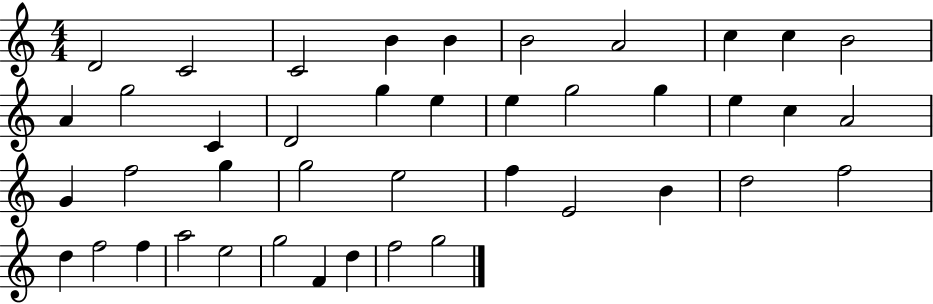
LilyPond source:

{
  \clef treble
  \numericTimeSignature
  \time 4/4
  \key c \major
  d'2 c'2 | c'2 b'4 b'4 | b'2 a'2 | c''4 c''4 b'2 | \break a'4 g''2 c'4 | d'2 g''4 e''4 | e''4 g''2 g''4 | e''4 c''4 a'2 | \break g'4 f''2 g''4 | g''2 e''2 | f''4 e'2 b'4 | d''2 f''2 | \break d''4 f''2 f''4 | a''2 e''2 | g''2 f'4 d''4 | f''2 g''2 | \break \bar "|."
}